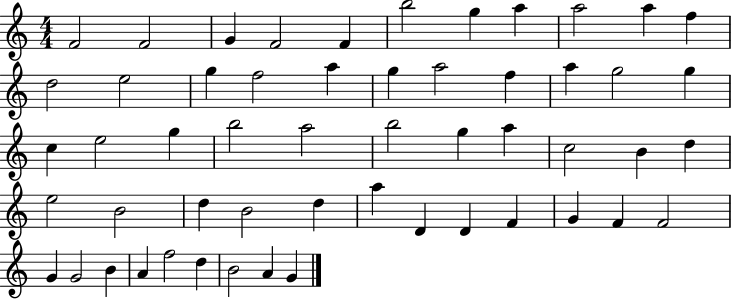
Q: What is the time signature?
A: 4/4